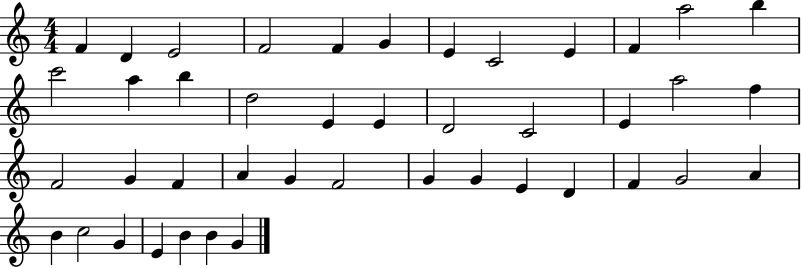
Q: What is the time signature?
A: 4/4